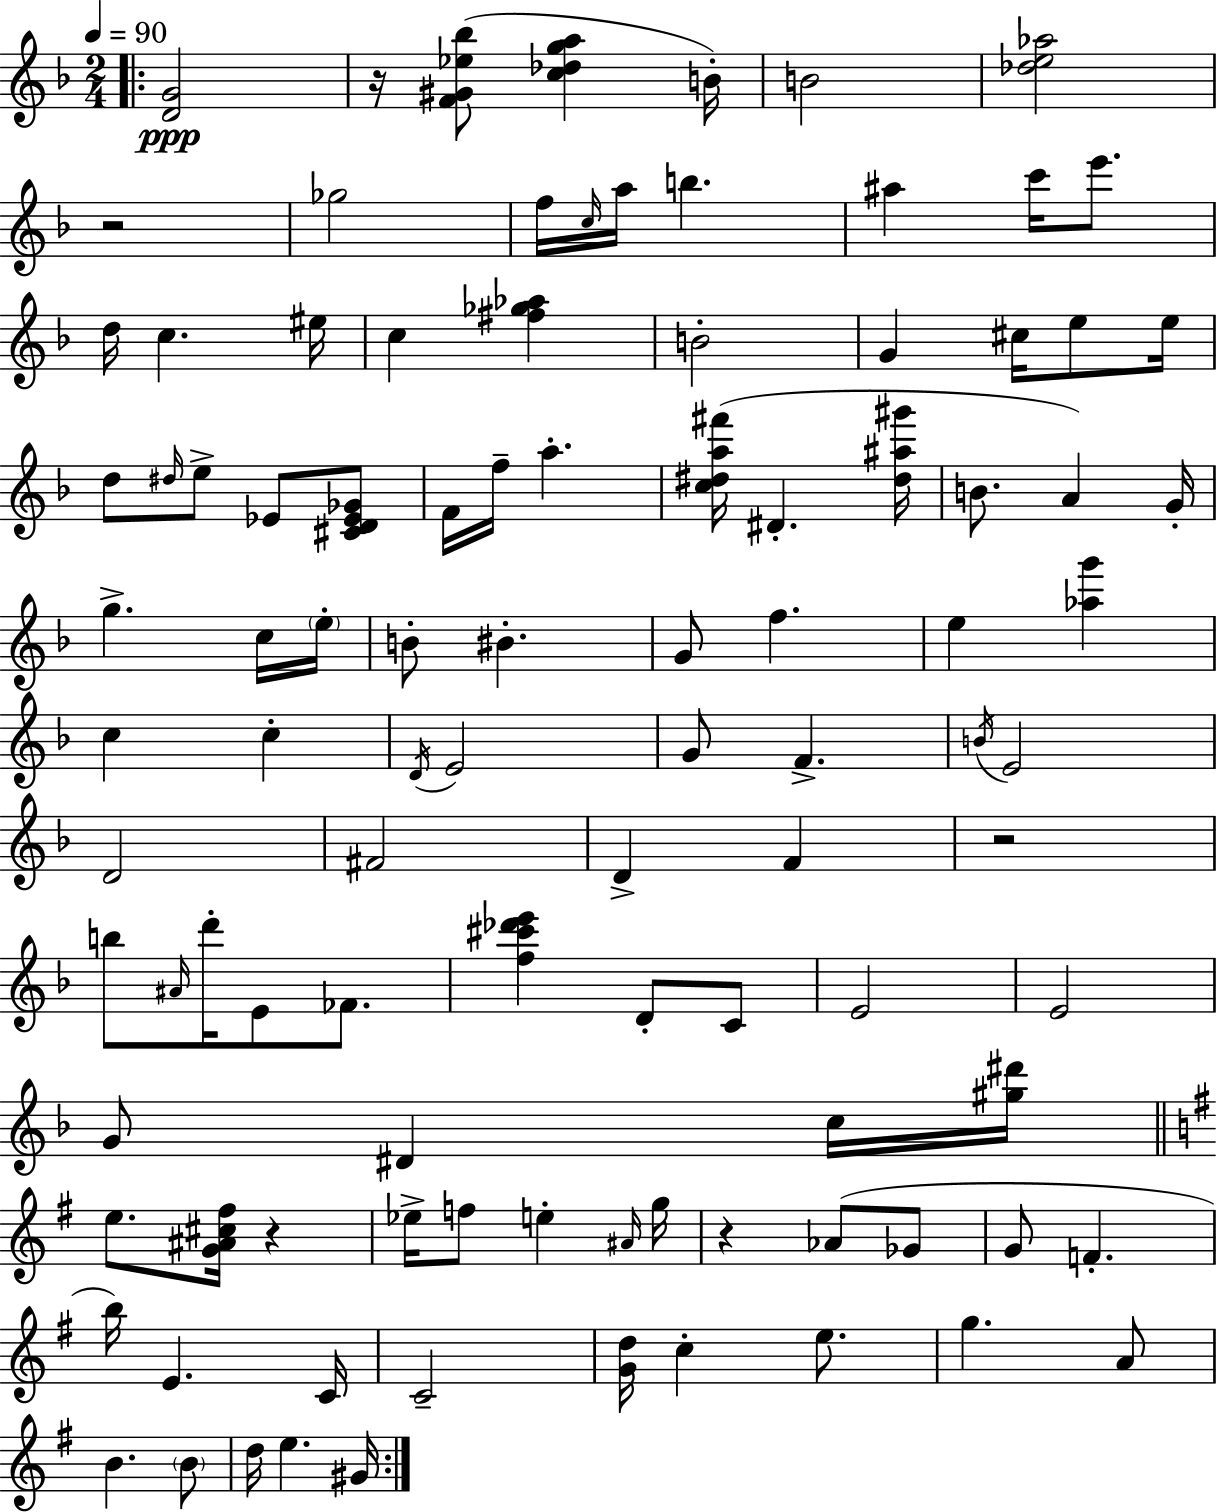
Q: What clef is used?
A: treble